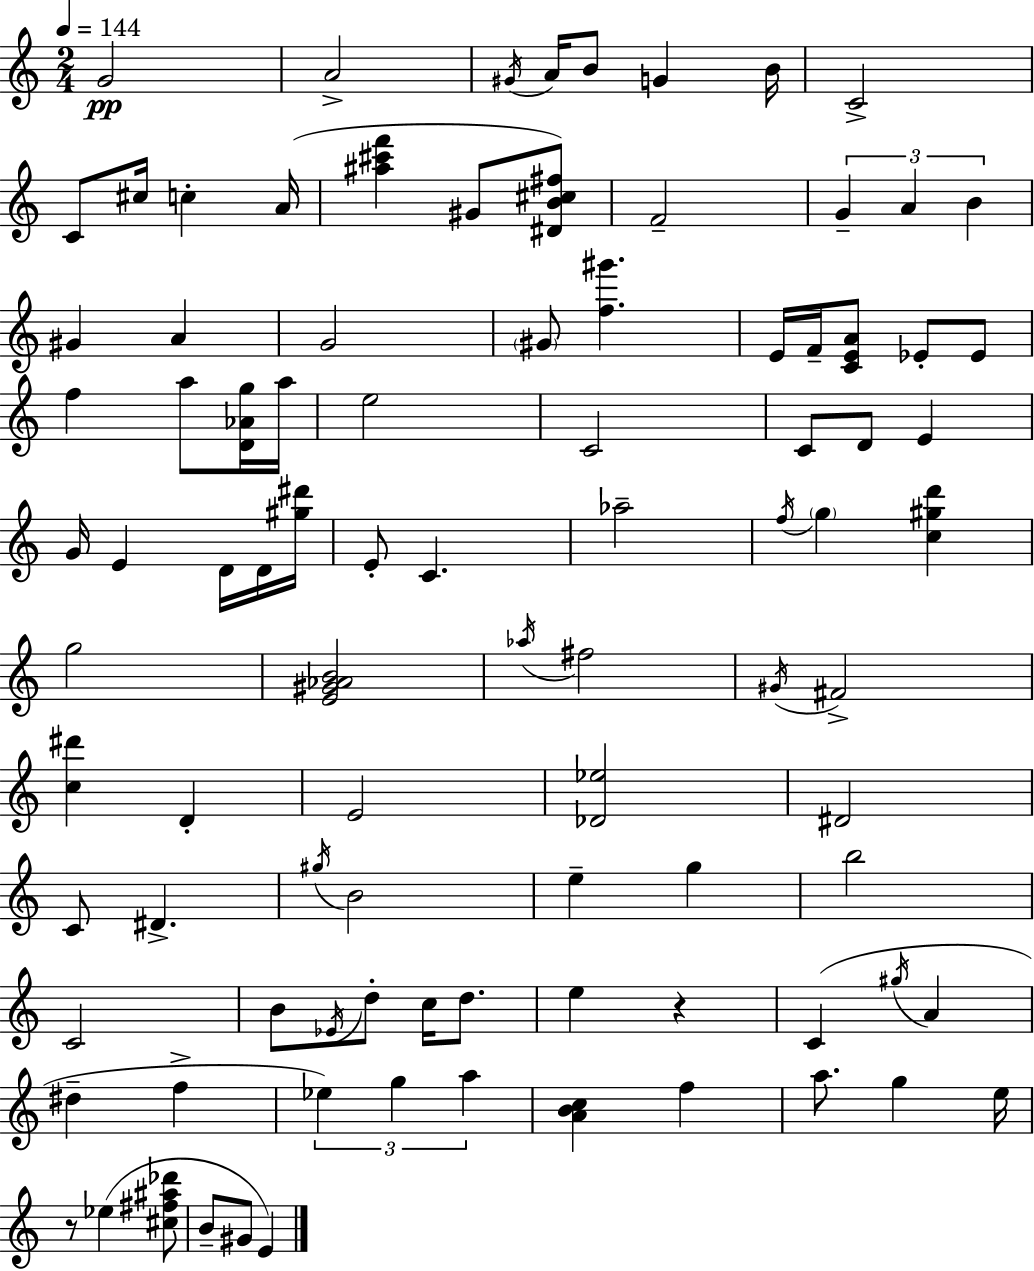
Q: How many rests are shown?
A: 2